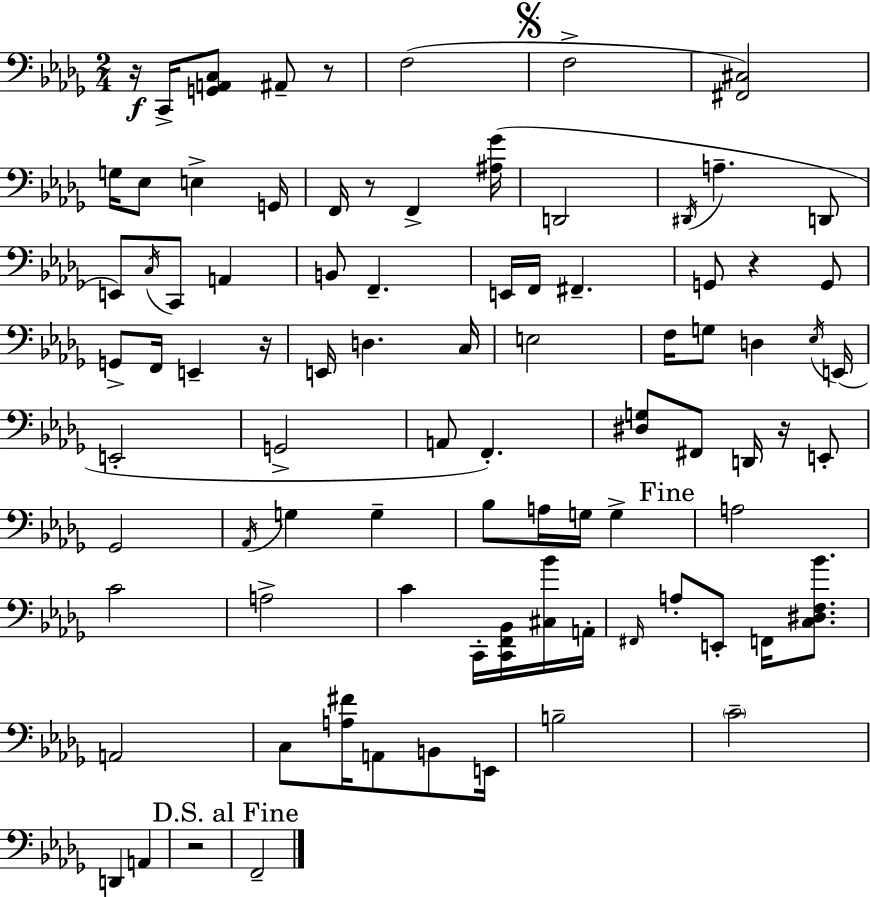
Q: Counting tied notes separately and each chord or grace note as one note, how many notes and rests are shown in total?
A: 87